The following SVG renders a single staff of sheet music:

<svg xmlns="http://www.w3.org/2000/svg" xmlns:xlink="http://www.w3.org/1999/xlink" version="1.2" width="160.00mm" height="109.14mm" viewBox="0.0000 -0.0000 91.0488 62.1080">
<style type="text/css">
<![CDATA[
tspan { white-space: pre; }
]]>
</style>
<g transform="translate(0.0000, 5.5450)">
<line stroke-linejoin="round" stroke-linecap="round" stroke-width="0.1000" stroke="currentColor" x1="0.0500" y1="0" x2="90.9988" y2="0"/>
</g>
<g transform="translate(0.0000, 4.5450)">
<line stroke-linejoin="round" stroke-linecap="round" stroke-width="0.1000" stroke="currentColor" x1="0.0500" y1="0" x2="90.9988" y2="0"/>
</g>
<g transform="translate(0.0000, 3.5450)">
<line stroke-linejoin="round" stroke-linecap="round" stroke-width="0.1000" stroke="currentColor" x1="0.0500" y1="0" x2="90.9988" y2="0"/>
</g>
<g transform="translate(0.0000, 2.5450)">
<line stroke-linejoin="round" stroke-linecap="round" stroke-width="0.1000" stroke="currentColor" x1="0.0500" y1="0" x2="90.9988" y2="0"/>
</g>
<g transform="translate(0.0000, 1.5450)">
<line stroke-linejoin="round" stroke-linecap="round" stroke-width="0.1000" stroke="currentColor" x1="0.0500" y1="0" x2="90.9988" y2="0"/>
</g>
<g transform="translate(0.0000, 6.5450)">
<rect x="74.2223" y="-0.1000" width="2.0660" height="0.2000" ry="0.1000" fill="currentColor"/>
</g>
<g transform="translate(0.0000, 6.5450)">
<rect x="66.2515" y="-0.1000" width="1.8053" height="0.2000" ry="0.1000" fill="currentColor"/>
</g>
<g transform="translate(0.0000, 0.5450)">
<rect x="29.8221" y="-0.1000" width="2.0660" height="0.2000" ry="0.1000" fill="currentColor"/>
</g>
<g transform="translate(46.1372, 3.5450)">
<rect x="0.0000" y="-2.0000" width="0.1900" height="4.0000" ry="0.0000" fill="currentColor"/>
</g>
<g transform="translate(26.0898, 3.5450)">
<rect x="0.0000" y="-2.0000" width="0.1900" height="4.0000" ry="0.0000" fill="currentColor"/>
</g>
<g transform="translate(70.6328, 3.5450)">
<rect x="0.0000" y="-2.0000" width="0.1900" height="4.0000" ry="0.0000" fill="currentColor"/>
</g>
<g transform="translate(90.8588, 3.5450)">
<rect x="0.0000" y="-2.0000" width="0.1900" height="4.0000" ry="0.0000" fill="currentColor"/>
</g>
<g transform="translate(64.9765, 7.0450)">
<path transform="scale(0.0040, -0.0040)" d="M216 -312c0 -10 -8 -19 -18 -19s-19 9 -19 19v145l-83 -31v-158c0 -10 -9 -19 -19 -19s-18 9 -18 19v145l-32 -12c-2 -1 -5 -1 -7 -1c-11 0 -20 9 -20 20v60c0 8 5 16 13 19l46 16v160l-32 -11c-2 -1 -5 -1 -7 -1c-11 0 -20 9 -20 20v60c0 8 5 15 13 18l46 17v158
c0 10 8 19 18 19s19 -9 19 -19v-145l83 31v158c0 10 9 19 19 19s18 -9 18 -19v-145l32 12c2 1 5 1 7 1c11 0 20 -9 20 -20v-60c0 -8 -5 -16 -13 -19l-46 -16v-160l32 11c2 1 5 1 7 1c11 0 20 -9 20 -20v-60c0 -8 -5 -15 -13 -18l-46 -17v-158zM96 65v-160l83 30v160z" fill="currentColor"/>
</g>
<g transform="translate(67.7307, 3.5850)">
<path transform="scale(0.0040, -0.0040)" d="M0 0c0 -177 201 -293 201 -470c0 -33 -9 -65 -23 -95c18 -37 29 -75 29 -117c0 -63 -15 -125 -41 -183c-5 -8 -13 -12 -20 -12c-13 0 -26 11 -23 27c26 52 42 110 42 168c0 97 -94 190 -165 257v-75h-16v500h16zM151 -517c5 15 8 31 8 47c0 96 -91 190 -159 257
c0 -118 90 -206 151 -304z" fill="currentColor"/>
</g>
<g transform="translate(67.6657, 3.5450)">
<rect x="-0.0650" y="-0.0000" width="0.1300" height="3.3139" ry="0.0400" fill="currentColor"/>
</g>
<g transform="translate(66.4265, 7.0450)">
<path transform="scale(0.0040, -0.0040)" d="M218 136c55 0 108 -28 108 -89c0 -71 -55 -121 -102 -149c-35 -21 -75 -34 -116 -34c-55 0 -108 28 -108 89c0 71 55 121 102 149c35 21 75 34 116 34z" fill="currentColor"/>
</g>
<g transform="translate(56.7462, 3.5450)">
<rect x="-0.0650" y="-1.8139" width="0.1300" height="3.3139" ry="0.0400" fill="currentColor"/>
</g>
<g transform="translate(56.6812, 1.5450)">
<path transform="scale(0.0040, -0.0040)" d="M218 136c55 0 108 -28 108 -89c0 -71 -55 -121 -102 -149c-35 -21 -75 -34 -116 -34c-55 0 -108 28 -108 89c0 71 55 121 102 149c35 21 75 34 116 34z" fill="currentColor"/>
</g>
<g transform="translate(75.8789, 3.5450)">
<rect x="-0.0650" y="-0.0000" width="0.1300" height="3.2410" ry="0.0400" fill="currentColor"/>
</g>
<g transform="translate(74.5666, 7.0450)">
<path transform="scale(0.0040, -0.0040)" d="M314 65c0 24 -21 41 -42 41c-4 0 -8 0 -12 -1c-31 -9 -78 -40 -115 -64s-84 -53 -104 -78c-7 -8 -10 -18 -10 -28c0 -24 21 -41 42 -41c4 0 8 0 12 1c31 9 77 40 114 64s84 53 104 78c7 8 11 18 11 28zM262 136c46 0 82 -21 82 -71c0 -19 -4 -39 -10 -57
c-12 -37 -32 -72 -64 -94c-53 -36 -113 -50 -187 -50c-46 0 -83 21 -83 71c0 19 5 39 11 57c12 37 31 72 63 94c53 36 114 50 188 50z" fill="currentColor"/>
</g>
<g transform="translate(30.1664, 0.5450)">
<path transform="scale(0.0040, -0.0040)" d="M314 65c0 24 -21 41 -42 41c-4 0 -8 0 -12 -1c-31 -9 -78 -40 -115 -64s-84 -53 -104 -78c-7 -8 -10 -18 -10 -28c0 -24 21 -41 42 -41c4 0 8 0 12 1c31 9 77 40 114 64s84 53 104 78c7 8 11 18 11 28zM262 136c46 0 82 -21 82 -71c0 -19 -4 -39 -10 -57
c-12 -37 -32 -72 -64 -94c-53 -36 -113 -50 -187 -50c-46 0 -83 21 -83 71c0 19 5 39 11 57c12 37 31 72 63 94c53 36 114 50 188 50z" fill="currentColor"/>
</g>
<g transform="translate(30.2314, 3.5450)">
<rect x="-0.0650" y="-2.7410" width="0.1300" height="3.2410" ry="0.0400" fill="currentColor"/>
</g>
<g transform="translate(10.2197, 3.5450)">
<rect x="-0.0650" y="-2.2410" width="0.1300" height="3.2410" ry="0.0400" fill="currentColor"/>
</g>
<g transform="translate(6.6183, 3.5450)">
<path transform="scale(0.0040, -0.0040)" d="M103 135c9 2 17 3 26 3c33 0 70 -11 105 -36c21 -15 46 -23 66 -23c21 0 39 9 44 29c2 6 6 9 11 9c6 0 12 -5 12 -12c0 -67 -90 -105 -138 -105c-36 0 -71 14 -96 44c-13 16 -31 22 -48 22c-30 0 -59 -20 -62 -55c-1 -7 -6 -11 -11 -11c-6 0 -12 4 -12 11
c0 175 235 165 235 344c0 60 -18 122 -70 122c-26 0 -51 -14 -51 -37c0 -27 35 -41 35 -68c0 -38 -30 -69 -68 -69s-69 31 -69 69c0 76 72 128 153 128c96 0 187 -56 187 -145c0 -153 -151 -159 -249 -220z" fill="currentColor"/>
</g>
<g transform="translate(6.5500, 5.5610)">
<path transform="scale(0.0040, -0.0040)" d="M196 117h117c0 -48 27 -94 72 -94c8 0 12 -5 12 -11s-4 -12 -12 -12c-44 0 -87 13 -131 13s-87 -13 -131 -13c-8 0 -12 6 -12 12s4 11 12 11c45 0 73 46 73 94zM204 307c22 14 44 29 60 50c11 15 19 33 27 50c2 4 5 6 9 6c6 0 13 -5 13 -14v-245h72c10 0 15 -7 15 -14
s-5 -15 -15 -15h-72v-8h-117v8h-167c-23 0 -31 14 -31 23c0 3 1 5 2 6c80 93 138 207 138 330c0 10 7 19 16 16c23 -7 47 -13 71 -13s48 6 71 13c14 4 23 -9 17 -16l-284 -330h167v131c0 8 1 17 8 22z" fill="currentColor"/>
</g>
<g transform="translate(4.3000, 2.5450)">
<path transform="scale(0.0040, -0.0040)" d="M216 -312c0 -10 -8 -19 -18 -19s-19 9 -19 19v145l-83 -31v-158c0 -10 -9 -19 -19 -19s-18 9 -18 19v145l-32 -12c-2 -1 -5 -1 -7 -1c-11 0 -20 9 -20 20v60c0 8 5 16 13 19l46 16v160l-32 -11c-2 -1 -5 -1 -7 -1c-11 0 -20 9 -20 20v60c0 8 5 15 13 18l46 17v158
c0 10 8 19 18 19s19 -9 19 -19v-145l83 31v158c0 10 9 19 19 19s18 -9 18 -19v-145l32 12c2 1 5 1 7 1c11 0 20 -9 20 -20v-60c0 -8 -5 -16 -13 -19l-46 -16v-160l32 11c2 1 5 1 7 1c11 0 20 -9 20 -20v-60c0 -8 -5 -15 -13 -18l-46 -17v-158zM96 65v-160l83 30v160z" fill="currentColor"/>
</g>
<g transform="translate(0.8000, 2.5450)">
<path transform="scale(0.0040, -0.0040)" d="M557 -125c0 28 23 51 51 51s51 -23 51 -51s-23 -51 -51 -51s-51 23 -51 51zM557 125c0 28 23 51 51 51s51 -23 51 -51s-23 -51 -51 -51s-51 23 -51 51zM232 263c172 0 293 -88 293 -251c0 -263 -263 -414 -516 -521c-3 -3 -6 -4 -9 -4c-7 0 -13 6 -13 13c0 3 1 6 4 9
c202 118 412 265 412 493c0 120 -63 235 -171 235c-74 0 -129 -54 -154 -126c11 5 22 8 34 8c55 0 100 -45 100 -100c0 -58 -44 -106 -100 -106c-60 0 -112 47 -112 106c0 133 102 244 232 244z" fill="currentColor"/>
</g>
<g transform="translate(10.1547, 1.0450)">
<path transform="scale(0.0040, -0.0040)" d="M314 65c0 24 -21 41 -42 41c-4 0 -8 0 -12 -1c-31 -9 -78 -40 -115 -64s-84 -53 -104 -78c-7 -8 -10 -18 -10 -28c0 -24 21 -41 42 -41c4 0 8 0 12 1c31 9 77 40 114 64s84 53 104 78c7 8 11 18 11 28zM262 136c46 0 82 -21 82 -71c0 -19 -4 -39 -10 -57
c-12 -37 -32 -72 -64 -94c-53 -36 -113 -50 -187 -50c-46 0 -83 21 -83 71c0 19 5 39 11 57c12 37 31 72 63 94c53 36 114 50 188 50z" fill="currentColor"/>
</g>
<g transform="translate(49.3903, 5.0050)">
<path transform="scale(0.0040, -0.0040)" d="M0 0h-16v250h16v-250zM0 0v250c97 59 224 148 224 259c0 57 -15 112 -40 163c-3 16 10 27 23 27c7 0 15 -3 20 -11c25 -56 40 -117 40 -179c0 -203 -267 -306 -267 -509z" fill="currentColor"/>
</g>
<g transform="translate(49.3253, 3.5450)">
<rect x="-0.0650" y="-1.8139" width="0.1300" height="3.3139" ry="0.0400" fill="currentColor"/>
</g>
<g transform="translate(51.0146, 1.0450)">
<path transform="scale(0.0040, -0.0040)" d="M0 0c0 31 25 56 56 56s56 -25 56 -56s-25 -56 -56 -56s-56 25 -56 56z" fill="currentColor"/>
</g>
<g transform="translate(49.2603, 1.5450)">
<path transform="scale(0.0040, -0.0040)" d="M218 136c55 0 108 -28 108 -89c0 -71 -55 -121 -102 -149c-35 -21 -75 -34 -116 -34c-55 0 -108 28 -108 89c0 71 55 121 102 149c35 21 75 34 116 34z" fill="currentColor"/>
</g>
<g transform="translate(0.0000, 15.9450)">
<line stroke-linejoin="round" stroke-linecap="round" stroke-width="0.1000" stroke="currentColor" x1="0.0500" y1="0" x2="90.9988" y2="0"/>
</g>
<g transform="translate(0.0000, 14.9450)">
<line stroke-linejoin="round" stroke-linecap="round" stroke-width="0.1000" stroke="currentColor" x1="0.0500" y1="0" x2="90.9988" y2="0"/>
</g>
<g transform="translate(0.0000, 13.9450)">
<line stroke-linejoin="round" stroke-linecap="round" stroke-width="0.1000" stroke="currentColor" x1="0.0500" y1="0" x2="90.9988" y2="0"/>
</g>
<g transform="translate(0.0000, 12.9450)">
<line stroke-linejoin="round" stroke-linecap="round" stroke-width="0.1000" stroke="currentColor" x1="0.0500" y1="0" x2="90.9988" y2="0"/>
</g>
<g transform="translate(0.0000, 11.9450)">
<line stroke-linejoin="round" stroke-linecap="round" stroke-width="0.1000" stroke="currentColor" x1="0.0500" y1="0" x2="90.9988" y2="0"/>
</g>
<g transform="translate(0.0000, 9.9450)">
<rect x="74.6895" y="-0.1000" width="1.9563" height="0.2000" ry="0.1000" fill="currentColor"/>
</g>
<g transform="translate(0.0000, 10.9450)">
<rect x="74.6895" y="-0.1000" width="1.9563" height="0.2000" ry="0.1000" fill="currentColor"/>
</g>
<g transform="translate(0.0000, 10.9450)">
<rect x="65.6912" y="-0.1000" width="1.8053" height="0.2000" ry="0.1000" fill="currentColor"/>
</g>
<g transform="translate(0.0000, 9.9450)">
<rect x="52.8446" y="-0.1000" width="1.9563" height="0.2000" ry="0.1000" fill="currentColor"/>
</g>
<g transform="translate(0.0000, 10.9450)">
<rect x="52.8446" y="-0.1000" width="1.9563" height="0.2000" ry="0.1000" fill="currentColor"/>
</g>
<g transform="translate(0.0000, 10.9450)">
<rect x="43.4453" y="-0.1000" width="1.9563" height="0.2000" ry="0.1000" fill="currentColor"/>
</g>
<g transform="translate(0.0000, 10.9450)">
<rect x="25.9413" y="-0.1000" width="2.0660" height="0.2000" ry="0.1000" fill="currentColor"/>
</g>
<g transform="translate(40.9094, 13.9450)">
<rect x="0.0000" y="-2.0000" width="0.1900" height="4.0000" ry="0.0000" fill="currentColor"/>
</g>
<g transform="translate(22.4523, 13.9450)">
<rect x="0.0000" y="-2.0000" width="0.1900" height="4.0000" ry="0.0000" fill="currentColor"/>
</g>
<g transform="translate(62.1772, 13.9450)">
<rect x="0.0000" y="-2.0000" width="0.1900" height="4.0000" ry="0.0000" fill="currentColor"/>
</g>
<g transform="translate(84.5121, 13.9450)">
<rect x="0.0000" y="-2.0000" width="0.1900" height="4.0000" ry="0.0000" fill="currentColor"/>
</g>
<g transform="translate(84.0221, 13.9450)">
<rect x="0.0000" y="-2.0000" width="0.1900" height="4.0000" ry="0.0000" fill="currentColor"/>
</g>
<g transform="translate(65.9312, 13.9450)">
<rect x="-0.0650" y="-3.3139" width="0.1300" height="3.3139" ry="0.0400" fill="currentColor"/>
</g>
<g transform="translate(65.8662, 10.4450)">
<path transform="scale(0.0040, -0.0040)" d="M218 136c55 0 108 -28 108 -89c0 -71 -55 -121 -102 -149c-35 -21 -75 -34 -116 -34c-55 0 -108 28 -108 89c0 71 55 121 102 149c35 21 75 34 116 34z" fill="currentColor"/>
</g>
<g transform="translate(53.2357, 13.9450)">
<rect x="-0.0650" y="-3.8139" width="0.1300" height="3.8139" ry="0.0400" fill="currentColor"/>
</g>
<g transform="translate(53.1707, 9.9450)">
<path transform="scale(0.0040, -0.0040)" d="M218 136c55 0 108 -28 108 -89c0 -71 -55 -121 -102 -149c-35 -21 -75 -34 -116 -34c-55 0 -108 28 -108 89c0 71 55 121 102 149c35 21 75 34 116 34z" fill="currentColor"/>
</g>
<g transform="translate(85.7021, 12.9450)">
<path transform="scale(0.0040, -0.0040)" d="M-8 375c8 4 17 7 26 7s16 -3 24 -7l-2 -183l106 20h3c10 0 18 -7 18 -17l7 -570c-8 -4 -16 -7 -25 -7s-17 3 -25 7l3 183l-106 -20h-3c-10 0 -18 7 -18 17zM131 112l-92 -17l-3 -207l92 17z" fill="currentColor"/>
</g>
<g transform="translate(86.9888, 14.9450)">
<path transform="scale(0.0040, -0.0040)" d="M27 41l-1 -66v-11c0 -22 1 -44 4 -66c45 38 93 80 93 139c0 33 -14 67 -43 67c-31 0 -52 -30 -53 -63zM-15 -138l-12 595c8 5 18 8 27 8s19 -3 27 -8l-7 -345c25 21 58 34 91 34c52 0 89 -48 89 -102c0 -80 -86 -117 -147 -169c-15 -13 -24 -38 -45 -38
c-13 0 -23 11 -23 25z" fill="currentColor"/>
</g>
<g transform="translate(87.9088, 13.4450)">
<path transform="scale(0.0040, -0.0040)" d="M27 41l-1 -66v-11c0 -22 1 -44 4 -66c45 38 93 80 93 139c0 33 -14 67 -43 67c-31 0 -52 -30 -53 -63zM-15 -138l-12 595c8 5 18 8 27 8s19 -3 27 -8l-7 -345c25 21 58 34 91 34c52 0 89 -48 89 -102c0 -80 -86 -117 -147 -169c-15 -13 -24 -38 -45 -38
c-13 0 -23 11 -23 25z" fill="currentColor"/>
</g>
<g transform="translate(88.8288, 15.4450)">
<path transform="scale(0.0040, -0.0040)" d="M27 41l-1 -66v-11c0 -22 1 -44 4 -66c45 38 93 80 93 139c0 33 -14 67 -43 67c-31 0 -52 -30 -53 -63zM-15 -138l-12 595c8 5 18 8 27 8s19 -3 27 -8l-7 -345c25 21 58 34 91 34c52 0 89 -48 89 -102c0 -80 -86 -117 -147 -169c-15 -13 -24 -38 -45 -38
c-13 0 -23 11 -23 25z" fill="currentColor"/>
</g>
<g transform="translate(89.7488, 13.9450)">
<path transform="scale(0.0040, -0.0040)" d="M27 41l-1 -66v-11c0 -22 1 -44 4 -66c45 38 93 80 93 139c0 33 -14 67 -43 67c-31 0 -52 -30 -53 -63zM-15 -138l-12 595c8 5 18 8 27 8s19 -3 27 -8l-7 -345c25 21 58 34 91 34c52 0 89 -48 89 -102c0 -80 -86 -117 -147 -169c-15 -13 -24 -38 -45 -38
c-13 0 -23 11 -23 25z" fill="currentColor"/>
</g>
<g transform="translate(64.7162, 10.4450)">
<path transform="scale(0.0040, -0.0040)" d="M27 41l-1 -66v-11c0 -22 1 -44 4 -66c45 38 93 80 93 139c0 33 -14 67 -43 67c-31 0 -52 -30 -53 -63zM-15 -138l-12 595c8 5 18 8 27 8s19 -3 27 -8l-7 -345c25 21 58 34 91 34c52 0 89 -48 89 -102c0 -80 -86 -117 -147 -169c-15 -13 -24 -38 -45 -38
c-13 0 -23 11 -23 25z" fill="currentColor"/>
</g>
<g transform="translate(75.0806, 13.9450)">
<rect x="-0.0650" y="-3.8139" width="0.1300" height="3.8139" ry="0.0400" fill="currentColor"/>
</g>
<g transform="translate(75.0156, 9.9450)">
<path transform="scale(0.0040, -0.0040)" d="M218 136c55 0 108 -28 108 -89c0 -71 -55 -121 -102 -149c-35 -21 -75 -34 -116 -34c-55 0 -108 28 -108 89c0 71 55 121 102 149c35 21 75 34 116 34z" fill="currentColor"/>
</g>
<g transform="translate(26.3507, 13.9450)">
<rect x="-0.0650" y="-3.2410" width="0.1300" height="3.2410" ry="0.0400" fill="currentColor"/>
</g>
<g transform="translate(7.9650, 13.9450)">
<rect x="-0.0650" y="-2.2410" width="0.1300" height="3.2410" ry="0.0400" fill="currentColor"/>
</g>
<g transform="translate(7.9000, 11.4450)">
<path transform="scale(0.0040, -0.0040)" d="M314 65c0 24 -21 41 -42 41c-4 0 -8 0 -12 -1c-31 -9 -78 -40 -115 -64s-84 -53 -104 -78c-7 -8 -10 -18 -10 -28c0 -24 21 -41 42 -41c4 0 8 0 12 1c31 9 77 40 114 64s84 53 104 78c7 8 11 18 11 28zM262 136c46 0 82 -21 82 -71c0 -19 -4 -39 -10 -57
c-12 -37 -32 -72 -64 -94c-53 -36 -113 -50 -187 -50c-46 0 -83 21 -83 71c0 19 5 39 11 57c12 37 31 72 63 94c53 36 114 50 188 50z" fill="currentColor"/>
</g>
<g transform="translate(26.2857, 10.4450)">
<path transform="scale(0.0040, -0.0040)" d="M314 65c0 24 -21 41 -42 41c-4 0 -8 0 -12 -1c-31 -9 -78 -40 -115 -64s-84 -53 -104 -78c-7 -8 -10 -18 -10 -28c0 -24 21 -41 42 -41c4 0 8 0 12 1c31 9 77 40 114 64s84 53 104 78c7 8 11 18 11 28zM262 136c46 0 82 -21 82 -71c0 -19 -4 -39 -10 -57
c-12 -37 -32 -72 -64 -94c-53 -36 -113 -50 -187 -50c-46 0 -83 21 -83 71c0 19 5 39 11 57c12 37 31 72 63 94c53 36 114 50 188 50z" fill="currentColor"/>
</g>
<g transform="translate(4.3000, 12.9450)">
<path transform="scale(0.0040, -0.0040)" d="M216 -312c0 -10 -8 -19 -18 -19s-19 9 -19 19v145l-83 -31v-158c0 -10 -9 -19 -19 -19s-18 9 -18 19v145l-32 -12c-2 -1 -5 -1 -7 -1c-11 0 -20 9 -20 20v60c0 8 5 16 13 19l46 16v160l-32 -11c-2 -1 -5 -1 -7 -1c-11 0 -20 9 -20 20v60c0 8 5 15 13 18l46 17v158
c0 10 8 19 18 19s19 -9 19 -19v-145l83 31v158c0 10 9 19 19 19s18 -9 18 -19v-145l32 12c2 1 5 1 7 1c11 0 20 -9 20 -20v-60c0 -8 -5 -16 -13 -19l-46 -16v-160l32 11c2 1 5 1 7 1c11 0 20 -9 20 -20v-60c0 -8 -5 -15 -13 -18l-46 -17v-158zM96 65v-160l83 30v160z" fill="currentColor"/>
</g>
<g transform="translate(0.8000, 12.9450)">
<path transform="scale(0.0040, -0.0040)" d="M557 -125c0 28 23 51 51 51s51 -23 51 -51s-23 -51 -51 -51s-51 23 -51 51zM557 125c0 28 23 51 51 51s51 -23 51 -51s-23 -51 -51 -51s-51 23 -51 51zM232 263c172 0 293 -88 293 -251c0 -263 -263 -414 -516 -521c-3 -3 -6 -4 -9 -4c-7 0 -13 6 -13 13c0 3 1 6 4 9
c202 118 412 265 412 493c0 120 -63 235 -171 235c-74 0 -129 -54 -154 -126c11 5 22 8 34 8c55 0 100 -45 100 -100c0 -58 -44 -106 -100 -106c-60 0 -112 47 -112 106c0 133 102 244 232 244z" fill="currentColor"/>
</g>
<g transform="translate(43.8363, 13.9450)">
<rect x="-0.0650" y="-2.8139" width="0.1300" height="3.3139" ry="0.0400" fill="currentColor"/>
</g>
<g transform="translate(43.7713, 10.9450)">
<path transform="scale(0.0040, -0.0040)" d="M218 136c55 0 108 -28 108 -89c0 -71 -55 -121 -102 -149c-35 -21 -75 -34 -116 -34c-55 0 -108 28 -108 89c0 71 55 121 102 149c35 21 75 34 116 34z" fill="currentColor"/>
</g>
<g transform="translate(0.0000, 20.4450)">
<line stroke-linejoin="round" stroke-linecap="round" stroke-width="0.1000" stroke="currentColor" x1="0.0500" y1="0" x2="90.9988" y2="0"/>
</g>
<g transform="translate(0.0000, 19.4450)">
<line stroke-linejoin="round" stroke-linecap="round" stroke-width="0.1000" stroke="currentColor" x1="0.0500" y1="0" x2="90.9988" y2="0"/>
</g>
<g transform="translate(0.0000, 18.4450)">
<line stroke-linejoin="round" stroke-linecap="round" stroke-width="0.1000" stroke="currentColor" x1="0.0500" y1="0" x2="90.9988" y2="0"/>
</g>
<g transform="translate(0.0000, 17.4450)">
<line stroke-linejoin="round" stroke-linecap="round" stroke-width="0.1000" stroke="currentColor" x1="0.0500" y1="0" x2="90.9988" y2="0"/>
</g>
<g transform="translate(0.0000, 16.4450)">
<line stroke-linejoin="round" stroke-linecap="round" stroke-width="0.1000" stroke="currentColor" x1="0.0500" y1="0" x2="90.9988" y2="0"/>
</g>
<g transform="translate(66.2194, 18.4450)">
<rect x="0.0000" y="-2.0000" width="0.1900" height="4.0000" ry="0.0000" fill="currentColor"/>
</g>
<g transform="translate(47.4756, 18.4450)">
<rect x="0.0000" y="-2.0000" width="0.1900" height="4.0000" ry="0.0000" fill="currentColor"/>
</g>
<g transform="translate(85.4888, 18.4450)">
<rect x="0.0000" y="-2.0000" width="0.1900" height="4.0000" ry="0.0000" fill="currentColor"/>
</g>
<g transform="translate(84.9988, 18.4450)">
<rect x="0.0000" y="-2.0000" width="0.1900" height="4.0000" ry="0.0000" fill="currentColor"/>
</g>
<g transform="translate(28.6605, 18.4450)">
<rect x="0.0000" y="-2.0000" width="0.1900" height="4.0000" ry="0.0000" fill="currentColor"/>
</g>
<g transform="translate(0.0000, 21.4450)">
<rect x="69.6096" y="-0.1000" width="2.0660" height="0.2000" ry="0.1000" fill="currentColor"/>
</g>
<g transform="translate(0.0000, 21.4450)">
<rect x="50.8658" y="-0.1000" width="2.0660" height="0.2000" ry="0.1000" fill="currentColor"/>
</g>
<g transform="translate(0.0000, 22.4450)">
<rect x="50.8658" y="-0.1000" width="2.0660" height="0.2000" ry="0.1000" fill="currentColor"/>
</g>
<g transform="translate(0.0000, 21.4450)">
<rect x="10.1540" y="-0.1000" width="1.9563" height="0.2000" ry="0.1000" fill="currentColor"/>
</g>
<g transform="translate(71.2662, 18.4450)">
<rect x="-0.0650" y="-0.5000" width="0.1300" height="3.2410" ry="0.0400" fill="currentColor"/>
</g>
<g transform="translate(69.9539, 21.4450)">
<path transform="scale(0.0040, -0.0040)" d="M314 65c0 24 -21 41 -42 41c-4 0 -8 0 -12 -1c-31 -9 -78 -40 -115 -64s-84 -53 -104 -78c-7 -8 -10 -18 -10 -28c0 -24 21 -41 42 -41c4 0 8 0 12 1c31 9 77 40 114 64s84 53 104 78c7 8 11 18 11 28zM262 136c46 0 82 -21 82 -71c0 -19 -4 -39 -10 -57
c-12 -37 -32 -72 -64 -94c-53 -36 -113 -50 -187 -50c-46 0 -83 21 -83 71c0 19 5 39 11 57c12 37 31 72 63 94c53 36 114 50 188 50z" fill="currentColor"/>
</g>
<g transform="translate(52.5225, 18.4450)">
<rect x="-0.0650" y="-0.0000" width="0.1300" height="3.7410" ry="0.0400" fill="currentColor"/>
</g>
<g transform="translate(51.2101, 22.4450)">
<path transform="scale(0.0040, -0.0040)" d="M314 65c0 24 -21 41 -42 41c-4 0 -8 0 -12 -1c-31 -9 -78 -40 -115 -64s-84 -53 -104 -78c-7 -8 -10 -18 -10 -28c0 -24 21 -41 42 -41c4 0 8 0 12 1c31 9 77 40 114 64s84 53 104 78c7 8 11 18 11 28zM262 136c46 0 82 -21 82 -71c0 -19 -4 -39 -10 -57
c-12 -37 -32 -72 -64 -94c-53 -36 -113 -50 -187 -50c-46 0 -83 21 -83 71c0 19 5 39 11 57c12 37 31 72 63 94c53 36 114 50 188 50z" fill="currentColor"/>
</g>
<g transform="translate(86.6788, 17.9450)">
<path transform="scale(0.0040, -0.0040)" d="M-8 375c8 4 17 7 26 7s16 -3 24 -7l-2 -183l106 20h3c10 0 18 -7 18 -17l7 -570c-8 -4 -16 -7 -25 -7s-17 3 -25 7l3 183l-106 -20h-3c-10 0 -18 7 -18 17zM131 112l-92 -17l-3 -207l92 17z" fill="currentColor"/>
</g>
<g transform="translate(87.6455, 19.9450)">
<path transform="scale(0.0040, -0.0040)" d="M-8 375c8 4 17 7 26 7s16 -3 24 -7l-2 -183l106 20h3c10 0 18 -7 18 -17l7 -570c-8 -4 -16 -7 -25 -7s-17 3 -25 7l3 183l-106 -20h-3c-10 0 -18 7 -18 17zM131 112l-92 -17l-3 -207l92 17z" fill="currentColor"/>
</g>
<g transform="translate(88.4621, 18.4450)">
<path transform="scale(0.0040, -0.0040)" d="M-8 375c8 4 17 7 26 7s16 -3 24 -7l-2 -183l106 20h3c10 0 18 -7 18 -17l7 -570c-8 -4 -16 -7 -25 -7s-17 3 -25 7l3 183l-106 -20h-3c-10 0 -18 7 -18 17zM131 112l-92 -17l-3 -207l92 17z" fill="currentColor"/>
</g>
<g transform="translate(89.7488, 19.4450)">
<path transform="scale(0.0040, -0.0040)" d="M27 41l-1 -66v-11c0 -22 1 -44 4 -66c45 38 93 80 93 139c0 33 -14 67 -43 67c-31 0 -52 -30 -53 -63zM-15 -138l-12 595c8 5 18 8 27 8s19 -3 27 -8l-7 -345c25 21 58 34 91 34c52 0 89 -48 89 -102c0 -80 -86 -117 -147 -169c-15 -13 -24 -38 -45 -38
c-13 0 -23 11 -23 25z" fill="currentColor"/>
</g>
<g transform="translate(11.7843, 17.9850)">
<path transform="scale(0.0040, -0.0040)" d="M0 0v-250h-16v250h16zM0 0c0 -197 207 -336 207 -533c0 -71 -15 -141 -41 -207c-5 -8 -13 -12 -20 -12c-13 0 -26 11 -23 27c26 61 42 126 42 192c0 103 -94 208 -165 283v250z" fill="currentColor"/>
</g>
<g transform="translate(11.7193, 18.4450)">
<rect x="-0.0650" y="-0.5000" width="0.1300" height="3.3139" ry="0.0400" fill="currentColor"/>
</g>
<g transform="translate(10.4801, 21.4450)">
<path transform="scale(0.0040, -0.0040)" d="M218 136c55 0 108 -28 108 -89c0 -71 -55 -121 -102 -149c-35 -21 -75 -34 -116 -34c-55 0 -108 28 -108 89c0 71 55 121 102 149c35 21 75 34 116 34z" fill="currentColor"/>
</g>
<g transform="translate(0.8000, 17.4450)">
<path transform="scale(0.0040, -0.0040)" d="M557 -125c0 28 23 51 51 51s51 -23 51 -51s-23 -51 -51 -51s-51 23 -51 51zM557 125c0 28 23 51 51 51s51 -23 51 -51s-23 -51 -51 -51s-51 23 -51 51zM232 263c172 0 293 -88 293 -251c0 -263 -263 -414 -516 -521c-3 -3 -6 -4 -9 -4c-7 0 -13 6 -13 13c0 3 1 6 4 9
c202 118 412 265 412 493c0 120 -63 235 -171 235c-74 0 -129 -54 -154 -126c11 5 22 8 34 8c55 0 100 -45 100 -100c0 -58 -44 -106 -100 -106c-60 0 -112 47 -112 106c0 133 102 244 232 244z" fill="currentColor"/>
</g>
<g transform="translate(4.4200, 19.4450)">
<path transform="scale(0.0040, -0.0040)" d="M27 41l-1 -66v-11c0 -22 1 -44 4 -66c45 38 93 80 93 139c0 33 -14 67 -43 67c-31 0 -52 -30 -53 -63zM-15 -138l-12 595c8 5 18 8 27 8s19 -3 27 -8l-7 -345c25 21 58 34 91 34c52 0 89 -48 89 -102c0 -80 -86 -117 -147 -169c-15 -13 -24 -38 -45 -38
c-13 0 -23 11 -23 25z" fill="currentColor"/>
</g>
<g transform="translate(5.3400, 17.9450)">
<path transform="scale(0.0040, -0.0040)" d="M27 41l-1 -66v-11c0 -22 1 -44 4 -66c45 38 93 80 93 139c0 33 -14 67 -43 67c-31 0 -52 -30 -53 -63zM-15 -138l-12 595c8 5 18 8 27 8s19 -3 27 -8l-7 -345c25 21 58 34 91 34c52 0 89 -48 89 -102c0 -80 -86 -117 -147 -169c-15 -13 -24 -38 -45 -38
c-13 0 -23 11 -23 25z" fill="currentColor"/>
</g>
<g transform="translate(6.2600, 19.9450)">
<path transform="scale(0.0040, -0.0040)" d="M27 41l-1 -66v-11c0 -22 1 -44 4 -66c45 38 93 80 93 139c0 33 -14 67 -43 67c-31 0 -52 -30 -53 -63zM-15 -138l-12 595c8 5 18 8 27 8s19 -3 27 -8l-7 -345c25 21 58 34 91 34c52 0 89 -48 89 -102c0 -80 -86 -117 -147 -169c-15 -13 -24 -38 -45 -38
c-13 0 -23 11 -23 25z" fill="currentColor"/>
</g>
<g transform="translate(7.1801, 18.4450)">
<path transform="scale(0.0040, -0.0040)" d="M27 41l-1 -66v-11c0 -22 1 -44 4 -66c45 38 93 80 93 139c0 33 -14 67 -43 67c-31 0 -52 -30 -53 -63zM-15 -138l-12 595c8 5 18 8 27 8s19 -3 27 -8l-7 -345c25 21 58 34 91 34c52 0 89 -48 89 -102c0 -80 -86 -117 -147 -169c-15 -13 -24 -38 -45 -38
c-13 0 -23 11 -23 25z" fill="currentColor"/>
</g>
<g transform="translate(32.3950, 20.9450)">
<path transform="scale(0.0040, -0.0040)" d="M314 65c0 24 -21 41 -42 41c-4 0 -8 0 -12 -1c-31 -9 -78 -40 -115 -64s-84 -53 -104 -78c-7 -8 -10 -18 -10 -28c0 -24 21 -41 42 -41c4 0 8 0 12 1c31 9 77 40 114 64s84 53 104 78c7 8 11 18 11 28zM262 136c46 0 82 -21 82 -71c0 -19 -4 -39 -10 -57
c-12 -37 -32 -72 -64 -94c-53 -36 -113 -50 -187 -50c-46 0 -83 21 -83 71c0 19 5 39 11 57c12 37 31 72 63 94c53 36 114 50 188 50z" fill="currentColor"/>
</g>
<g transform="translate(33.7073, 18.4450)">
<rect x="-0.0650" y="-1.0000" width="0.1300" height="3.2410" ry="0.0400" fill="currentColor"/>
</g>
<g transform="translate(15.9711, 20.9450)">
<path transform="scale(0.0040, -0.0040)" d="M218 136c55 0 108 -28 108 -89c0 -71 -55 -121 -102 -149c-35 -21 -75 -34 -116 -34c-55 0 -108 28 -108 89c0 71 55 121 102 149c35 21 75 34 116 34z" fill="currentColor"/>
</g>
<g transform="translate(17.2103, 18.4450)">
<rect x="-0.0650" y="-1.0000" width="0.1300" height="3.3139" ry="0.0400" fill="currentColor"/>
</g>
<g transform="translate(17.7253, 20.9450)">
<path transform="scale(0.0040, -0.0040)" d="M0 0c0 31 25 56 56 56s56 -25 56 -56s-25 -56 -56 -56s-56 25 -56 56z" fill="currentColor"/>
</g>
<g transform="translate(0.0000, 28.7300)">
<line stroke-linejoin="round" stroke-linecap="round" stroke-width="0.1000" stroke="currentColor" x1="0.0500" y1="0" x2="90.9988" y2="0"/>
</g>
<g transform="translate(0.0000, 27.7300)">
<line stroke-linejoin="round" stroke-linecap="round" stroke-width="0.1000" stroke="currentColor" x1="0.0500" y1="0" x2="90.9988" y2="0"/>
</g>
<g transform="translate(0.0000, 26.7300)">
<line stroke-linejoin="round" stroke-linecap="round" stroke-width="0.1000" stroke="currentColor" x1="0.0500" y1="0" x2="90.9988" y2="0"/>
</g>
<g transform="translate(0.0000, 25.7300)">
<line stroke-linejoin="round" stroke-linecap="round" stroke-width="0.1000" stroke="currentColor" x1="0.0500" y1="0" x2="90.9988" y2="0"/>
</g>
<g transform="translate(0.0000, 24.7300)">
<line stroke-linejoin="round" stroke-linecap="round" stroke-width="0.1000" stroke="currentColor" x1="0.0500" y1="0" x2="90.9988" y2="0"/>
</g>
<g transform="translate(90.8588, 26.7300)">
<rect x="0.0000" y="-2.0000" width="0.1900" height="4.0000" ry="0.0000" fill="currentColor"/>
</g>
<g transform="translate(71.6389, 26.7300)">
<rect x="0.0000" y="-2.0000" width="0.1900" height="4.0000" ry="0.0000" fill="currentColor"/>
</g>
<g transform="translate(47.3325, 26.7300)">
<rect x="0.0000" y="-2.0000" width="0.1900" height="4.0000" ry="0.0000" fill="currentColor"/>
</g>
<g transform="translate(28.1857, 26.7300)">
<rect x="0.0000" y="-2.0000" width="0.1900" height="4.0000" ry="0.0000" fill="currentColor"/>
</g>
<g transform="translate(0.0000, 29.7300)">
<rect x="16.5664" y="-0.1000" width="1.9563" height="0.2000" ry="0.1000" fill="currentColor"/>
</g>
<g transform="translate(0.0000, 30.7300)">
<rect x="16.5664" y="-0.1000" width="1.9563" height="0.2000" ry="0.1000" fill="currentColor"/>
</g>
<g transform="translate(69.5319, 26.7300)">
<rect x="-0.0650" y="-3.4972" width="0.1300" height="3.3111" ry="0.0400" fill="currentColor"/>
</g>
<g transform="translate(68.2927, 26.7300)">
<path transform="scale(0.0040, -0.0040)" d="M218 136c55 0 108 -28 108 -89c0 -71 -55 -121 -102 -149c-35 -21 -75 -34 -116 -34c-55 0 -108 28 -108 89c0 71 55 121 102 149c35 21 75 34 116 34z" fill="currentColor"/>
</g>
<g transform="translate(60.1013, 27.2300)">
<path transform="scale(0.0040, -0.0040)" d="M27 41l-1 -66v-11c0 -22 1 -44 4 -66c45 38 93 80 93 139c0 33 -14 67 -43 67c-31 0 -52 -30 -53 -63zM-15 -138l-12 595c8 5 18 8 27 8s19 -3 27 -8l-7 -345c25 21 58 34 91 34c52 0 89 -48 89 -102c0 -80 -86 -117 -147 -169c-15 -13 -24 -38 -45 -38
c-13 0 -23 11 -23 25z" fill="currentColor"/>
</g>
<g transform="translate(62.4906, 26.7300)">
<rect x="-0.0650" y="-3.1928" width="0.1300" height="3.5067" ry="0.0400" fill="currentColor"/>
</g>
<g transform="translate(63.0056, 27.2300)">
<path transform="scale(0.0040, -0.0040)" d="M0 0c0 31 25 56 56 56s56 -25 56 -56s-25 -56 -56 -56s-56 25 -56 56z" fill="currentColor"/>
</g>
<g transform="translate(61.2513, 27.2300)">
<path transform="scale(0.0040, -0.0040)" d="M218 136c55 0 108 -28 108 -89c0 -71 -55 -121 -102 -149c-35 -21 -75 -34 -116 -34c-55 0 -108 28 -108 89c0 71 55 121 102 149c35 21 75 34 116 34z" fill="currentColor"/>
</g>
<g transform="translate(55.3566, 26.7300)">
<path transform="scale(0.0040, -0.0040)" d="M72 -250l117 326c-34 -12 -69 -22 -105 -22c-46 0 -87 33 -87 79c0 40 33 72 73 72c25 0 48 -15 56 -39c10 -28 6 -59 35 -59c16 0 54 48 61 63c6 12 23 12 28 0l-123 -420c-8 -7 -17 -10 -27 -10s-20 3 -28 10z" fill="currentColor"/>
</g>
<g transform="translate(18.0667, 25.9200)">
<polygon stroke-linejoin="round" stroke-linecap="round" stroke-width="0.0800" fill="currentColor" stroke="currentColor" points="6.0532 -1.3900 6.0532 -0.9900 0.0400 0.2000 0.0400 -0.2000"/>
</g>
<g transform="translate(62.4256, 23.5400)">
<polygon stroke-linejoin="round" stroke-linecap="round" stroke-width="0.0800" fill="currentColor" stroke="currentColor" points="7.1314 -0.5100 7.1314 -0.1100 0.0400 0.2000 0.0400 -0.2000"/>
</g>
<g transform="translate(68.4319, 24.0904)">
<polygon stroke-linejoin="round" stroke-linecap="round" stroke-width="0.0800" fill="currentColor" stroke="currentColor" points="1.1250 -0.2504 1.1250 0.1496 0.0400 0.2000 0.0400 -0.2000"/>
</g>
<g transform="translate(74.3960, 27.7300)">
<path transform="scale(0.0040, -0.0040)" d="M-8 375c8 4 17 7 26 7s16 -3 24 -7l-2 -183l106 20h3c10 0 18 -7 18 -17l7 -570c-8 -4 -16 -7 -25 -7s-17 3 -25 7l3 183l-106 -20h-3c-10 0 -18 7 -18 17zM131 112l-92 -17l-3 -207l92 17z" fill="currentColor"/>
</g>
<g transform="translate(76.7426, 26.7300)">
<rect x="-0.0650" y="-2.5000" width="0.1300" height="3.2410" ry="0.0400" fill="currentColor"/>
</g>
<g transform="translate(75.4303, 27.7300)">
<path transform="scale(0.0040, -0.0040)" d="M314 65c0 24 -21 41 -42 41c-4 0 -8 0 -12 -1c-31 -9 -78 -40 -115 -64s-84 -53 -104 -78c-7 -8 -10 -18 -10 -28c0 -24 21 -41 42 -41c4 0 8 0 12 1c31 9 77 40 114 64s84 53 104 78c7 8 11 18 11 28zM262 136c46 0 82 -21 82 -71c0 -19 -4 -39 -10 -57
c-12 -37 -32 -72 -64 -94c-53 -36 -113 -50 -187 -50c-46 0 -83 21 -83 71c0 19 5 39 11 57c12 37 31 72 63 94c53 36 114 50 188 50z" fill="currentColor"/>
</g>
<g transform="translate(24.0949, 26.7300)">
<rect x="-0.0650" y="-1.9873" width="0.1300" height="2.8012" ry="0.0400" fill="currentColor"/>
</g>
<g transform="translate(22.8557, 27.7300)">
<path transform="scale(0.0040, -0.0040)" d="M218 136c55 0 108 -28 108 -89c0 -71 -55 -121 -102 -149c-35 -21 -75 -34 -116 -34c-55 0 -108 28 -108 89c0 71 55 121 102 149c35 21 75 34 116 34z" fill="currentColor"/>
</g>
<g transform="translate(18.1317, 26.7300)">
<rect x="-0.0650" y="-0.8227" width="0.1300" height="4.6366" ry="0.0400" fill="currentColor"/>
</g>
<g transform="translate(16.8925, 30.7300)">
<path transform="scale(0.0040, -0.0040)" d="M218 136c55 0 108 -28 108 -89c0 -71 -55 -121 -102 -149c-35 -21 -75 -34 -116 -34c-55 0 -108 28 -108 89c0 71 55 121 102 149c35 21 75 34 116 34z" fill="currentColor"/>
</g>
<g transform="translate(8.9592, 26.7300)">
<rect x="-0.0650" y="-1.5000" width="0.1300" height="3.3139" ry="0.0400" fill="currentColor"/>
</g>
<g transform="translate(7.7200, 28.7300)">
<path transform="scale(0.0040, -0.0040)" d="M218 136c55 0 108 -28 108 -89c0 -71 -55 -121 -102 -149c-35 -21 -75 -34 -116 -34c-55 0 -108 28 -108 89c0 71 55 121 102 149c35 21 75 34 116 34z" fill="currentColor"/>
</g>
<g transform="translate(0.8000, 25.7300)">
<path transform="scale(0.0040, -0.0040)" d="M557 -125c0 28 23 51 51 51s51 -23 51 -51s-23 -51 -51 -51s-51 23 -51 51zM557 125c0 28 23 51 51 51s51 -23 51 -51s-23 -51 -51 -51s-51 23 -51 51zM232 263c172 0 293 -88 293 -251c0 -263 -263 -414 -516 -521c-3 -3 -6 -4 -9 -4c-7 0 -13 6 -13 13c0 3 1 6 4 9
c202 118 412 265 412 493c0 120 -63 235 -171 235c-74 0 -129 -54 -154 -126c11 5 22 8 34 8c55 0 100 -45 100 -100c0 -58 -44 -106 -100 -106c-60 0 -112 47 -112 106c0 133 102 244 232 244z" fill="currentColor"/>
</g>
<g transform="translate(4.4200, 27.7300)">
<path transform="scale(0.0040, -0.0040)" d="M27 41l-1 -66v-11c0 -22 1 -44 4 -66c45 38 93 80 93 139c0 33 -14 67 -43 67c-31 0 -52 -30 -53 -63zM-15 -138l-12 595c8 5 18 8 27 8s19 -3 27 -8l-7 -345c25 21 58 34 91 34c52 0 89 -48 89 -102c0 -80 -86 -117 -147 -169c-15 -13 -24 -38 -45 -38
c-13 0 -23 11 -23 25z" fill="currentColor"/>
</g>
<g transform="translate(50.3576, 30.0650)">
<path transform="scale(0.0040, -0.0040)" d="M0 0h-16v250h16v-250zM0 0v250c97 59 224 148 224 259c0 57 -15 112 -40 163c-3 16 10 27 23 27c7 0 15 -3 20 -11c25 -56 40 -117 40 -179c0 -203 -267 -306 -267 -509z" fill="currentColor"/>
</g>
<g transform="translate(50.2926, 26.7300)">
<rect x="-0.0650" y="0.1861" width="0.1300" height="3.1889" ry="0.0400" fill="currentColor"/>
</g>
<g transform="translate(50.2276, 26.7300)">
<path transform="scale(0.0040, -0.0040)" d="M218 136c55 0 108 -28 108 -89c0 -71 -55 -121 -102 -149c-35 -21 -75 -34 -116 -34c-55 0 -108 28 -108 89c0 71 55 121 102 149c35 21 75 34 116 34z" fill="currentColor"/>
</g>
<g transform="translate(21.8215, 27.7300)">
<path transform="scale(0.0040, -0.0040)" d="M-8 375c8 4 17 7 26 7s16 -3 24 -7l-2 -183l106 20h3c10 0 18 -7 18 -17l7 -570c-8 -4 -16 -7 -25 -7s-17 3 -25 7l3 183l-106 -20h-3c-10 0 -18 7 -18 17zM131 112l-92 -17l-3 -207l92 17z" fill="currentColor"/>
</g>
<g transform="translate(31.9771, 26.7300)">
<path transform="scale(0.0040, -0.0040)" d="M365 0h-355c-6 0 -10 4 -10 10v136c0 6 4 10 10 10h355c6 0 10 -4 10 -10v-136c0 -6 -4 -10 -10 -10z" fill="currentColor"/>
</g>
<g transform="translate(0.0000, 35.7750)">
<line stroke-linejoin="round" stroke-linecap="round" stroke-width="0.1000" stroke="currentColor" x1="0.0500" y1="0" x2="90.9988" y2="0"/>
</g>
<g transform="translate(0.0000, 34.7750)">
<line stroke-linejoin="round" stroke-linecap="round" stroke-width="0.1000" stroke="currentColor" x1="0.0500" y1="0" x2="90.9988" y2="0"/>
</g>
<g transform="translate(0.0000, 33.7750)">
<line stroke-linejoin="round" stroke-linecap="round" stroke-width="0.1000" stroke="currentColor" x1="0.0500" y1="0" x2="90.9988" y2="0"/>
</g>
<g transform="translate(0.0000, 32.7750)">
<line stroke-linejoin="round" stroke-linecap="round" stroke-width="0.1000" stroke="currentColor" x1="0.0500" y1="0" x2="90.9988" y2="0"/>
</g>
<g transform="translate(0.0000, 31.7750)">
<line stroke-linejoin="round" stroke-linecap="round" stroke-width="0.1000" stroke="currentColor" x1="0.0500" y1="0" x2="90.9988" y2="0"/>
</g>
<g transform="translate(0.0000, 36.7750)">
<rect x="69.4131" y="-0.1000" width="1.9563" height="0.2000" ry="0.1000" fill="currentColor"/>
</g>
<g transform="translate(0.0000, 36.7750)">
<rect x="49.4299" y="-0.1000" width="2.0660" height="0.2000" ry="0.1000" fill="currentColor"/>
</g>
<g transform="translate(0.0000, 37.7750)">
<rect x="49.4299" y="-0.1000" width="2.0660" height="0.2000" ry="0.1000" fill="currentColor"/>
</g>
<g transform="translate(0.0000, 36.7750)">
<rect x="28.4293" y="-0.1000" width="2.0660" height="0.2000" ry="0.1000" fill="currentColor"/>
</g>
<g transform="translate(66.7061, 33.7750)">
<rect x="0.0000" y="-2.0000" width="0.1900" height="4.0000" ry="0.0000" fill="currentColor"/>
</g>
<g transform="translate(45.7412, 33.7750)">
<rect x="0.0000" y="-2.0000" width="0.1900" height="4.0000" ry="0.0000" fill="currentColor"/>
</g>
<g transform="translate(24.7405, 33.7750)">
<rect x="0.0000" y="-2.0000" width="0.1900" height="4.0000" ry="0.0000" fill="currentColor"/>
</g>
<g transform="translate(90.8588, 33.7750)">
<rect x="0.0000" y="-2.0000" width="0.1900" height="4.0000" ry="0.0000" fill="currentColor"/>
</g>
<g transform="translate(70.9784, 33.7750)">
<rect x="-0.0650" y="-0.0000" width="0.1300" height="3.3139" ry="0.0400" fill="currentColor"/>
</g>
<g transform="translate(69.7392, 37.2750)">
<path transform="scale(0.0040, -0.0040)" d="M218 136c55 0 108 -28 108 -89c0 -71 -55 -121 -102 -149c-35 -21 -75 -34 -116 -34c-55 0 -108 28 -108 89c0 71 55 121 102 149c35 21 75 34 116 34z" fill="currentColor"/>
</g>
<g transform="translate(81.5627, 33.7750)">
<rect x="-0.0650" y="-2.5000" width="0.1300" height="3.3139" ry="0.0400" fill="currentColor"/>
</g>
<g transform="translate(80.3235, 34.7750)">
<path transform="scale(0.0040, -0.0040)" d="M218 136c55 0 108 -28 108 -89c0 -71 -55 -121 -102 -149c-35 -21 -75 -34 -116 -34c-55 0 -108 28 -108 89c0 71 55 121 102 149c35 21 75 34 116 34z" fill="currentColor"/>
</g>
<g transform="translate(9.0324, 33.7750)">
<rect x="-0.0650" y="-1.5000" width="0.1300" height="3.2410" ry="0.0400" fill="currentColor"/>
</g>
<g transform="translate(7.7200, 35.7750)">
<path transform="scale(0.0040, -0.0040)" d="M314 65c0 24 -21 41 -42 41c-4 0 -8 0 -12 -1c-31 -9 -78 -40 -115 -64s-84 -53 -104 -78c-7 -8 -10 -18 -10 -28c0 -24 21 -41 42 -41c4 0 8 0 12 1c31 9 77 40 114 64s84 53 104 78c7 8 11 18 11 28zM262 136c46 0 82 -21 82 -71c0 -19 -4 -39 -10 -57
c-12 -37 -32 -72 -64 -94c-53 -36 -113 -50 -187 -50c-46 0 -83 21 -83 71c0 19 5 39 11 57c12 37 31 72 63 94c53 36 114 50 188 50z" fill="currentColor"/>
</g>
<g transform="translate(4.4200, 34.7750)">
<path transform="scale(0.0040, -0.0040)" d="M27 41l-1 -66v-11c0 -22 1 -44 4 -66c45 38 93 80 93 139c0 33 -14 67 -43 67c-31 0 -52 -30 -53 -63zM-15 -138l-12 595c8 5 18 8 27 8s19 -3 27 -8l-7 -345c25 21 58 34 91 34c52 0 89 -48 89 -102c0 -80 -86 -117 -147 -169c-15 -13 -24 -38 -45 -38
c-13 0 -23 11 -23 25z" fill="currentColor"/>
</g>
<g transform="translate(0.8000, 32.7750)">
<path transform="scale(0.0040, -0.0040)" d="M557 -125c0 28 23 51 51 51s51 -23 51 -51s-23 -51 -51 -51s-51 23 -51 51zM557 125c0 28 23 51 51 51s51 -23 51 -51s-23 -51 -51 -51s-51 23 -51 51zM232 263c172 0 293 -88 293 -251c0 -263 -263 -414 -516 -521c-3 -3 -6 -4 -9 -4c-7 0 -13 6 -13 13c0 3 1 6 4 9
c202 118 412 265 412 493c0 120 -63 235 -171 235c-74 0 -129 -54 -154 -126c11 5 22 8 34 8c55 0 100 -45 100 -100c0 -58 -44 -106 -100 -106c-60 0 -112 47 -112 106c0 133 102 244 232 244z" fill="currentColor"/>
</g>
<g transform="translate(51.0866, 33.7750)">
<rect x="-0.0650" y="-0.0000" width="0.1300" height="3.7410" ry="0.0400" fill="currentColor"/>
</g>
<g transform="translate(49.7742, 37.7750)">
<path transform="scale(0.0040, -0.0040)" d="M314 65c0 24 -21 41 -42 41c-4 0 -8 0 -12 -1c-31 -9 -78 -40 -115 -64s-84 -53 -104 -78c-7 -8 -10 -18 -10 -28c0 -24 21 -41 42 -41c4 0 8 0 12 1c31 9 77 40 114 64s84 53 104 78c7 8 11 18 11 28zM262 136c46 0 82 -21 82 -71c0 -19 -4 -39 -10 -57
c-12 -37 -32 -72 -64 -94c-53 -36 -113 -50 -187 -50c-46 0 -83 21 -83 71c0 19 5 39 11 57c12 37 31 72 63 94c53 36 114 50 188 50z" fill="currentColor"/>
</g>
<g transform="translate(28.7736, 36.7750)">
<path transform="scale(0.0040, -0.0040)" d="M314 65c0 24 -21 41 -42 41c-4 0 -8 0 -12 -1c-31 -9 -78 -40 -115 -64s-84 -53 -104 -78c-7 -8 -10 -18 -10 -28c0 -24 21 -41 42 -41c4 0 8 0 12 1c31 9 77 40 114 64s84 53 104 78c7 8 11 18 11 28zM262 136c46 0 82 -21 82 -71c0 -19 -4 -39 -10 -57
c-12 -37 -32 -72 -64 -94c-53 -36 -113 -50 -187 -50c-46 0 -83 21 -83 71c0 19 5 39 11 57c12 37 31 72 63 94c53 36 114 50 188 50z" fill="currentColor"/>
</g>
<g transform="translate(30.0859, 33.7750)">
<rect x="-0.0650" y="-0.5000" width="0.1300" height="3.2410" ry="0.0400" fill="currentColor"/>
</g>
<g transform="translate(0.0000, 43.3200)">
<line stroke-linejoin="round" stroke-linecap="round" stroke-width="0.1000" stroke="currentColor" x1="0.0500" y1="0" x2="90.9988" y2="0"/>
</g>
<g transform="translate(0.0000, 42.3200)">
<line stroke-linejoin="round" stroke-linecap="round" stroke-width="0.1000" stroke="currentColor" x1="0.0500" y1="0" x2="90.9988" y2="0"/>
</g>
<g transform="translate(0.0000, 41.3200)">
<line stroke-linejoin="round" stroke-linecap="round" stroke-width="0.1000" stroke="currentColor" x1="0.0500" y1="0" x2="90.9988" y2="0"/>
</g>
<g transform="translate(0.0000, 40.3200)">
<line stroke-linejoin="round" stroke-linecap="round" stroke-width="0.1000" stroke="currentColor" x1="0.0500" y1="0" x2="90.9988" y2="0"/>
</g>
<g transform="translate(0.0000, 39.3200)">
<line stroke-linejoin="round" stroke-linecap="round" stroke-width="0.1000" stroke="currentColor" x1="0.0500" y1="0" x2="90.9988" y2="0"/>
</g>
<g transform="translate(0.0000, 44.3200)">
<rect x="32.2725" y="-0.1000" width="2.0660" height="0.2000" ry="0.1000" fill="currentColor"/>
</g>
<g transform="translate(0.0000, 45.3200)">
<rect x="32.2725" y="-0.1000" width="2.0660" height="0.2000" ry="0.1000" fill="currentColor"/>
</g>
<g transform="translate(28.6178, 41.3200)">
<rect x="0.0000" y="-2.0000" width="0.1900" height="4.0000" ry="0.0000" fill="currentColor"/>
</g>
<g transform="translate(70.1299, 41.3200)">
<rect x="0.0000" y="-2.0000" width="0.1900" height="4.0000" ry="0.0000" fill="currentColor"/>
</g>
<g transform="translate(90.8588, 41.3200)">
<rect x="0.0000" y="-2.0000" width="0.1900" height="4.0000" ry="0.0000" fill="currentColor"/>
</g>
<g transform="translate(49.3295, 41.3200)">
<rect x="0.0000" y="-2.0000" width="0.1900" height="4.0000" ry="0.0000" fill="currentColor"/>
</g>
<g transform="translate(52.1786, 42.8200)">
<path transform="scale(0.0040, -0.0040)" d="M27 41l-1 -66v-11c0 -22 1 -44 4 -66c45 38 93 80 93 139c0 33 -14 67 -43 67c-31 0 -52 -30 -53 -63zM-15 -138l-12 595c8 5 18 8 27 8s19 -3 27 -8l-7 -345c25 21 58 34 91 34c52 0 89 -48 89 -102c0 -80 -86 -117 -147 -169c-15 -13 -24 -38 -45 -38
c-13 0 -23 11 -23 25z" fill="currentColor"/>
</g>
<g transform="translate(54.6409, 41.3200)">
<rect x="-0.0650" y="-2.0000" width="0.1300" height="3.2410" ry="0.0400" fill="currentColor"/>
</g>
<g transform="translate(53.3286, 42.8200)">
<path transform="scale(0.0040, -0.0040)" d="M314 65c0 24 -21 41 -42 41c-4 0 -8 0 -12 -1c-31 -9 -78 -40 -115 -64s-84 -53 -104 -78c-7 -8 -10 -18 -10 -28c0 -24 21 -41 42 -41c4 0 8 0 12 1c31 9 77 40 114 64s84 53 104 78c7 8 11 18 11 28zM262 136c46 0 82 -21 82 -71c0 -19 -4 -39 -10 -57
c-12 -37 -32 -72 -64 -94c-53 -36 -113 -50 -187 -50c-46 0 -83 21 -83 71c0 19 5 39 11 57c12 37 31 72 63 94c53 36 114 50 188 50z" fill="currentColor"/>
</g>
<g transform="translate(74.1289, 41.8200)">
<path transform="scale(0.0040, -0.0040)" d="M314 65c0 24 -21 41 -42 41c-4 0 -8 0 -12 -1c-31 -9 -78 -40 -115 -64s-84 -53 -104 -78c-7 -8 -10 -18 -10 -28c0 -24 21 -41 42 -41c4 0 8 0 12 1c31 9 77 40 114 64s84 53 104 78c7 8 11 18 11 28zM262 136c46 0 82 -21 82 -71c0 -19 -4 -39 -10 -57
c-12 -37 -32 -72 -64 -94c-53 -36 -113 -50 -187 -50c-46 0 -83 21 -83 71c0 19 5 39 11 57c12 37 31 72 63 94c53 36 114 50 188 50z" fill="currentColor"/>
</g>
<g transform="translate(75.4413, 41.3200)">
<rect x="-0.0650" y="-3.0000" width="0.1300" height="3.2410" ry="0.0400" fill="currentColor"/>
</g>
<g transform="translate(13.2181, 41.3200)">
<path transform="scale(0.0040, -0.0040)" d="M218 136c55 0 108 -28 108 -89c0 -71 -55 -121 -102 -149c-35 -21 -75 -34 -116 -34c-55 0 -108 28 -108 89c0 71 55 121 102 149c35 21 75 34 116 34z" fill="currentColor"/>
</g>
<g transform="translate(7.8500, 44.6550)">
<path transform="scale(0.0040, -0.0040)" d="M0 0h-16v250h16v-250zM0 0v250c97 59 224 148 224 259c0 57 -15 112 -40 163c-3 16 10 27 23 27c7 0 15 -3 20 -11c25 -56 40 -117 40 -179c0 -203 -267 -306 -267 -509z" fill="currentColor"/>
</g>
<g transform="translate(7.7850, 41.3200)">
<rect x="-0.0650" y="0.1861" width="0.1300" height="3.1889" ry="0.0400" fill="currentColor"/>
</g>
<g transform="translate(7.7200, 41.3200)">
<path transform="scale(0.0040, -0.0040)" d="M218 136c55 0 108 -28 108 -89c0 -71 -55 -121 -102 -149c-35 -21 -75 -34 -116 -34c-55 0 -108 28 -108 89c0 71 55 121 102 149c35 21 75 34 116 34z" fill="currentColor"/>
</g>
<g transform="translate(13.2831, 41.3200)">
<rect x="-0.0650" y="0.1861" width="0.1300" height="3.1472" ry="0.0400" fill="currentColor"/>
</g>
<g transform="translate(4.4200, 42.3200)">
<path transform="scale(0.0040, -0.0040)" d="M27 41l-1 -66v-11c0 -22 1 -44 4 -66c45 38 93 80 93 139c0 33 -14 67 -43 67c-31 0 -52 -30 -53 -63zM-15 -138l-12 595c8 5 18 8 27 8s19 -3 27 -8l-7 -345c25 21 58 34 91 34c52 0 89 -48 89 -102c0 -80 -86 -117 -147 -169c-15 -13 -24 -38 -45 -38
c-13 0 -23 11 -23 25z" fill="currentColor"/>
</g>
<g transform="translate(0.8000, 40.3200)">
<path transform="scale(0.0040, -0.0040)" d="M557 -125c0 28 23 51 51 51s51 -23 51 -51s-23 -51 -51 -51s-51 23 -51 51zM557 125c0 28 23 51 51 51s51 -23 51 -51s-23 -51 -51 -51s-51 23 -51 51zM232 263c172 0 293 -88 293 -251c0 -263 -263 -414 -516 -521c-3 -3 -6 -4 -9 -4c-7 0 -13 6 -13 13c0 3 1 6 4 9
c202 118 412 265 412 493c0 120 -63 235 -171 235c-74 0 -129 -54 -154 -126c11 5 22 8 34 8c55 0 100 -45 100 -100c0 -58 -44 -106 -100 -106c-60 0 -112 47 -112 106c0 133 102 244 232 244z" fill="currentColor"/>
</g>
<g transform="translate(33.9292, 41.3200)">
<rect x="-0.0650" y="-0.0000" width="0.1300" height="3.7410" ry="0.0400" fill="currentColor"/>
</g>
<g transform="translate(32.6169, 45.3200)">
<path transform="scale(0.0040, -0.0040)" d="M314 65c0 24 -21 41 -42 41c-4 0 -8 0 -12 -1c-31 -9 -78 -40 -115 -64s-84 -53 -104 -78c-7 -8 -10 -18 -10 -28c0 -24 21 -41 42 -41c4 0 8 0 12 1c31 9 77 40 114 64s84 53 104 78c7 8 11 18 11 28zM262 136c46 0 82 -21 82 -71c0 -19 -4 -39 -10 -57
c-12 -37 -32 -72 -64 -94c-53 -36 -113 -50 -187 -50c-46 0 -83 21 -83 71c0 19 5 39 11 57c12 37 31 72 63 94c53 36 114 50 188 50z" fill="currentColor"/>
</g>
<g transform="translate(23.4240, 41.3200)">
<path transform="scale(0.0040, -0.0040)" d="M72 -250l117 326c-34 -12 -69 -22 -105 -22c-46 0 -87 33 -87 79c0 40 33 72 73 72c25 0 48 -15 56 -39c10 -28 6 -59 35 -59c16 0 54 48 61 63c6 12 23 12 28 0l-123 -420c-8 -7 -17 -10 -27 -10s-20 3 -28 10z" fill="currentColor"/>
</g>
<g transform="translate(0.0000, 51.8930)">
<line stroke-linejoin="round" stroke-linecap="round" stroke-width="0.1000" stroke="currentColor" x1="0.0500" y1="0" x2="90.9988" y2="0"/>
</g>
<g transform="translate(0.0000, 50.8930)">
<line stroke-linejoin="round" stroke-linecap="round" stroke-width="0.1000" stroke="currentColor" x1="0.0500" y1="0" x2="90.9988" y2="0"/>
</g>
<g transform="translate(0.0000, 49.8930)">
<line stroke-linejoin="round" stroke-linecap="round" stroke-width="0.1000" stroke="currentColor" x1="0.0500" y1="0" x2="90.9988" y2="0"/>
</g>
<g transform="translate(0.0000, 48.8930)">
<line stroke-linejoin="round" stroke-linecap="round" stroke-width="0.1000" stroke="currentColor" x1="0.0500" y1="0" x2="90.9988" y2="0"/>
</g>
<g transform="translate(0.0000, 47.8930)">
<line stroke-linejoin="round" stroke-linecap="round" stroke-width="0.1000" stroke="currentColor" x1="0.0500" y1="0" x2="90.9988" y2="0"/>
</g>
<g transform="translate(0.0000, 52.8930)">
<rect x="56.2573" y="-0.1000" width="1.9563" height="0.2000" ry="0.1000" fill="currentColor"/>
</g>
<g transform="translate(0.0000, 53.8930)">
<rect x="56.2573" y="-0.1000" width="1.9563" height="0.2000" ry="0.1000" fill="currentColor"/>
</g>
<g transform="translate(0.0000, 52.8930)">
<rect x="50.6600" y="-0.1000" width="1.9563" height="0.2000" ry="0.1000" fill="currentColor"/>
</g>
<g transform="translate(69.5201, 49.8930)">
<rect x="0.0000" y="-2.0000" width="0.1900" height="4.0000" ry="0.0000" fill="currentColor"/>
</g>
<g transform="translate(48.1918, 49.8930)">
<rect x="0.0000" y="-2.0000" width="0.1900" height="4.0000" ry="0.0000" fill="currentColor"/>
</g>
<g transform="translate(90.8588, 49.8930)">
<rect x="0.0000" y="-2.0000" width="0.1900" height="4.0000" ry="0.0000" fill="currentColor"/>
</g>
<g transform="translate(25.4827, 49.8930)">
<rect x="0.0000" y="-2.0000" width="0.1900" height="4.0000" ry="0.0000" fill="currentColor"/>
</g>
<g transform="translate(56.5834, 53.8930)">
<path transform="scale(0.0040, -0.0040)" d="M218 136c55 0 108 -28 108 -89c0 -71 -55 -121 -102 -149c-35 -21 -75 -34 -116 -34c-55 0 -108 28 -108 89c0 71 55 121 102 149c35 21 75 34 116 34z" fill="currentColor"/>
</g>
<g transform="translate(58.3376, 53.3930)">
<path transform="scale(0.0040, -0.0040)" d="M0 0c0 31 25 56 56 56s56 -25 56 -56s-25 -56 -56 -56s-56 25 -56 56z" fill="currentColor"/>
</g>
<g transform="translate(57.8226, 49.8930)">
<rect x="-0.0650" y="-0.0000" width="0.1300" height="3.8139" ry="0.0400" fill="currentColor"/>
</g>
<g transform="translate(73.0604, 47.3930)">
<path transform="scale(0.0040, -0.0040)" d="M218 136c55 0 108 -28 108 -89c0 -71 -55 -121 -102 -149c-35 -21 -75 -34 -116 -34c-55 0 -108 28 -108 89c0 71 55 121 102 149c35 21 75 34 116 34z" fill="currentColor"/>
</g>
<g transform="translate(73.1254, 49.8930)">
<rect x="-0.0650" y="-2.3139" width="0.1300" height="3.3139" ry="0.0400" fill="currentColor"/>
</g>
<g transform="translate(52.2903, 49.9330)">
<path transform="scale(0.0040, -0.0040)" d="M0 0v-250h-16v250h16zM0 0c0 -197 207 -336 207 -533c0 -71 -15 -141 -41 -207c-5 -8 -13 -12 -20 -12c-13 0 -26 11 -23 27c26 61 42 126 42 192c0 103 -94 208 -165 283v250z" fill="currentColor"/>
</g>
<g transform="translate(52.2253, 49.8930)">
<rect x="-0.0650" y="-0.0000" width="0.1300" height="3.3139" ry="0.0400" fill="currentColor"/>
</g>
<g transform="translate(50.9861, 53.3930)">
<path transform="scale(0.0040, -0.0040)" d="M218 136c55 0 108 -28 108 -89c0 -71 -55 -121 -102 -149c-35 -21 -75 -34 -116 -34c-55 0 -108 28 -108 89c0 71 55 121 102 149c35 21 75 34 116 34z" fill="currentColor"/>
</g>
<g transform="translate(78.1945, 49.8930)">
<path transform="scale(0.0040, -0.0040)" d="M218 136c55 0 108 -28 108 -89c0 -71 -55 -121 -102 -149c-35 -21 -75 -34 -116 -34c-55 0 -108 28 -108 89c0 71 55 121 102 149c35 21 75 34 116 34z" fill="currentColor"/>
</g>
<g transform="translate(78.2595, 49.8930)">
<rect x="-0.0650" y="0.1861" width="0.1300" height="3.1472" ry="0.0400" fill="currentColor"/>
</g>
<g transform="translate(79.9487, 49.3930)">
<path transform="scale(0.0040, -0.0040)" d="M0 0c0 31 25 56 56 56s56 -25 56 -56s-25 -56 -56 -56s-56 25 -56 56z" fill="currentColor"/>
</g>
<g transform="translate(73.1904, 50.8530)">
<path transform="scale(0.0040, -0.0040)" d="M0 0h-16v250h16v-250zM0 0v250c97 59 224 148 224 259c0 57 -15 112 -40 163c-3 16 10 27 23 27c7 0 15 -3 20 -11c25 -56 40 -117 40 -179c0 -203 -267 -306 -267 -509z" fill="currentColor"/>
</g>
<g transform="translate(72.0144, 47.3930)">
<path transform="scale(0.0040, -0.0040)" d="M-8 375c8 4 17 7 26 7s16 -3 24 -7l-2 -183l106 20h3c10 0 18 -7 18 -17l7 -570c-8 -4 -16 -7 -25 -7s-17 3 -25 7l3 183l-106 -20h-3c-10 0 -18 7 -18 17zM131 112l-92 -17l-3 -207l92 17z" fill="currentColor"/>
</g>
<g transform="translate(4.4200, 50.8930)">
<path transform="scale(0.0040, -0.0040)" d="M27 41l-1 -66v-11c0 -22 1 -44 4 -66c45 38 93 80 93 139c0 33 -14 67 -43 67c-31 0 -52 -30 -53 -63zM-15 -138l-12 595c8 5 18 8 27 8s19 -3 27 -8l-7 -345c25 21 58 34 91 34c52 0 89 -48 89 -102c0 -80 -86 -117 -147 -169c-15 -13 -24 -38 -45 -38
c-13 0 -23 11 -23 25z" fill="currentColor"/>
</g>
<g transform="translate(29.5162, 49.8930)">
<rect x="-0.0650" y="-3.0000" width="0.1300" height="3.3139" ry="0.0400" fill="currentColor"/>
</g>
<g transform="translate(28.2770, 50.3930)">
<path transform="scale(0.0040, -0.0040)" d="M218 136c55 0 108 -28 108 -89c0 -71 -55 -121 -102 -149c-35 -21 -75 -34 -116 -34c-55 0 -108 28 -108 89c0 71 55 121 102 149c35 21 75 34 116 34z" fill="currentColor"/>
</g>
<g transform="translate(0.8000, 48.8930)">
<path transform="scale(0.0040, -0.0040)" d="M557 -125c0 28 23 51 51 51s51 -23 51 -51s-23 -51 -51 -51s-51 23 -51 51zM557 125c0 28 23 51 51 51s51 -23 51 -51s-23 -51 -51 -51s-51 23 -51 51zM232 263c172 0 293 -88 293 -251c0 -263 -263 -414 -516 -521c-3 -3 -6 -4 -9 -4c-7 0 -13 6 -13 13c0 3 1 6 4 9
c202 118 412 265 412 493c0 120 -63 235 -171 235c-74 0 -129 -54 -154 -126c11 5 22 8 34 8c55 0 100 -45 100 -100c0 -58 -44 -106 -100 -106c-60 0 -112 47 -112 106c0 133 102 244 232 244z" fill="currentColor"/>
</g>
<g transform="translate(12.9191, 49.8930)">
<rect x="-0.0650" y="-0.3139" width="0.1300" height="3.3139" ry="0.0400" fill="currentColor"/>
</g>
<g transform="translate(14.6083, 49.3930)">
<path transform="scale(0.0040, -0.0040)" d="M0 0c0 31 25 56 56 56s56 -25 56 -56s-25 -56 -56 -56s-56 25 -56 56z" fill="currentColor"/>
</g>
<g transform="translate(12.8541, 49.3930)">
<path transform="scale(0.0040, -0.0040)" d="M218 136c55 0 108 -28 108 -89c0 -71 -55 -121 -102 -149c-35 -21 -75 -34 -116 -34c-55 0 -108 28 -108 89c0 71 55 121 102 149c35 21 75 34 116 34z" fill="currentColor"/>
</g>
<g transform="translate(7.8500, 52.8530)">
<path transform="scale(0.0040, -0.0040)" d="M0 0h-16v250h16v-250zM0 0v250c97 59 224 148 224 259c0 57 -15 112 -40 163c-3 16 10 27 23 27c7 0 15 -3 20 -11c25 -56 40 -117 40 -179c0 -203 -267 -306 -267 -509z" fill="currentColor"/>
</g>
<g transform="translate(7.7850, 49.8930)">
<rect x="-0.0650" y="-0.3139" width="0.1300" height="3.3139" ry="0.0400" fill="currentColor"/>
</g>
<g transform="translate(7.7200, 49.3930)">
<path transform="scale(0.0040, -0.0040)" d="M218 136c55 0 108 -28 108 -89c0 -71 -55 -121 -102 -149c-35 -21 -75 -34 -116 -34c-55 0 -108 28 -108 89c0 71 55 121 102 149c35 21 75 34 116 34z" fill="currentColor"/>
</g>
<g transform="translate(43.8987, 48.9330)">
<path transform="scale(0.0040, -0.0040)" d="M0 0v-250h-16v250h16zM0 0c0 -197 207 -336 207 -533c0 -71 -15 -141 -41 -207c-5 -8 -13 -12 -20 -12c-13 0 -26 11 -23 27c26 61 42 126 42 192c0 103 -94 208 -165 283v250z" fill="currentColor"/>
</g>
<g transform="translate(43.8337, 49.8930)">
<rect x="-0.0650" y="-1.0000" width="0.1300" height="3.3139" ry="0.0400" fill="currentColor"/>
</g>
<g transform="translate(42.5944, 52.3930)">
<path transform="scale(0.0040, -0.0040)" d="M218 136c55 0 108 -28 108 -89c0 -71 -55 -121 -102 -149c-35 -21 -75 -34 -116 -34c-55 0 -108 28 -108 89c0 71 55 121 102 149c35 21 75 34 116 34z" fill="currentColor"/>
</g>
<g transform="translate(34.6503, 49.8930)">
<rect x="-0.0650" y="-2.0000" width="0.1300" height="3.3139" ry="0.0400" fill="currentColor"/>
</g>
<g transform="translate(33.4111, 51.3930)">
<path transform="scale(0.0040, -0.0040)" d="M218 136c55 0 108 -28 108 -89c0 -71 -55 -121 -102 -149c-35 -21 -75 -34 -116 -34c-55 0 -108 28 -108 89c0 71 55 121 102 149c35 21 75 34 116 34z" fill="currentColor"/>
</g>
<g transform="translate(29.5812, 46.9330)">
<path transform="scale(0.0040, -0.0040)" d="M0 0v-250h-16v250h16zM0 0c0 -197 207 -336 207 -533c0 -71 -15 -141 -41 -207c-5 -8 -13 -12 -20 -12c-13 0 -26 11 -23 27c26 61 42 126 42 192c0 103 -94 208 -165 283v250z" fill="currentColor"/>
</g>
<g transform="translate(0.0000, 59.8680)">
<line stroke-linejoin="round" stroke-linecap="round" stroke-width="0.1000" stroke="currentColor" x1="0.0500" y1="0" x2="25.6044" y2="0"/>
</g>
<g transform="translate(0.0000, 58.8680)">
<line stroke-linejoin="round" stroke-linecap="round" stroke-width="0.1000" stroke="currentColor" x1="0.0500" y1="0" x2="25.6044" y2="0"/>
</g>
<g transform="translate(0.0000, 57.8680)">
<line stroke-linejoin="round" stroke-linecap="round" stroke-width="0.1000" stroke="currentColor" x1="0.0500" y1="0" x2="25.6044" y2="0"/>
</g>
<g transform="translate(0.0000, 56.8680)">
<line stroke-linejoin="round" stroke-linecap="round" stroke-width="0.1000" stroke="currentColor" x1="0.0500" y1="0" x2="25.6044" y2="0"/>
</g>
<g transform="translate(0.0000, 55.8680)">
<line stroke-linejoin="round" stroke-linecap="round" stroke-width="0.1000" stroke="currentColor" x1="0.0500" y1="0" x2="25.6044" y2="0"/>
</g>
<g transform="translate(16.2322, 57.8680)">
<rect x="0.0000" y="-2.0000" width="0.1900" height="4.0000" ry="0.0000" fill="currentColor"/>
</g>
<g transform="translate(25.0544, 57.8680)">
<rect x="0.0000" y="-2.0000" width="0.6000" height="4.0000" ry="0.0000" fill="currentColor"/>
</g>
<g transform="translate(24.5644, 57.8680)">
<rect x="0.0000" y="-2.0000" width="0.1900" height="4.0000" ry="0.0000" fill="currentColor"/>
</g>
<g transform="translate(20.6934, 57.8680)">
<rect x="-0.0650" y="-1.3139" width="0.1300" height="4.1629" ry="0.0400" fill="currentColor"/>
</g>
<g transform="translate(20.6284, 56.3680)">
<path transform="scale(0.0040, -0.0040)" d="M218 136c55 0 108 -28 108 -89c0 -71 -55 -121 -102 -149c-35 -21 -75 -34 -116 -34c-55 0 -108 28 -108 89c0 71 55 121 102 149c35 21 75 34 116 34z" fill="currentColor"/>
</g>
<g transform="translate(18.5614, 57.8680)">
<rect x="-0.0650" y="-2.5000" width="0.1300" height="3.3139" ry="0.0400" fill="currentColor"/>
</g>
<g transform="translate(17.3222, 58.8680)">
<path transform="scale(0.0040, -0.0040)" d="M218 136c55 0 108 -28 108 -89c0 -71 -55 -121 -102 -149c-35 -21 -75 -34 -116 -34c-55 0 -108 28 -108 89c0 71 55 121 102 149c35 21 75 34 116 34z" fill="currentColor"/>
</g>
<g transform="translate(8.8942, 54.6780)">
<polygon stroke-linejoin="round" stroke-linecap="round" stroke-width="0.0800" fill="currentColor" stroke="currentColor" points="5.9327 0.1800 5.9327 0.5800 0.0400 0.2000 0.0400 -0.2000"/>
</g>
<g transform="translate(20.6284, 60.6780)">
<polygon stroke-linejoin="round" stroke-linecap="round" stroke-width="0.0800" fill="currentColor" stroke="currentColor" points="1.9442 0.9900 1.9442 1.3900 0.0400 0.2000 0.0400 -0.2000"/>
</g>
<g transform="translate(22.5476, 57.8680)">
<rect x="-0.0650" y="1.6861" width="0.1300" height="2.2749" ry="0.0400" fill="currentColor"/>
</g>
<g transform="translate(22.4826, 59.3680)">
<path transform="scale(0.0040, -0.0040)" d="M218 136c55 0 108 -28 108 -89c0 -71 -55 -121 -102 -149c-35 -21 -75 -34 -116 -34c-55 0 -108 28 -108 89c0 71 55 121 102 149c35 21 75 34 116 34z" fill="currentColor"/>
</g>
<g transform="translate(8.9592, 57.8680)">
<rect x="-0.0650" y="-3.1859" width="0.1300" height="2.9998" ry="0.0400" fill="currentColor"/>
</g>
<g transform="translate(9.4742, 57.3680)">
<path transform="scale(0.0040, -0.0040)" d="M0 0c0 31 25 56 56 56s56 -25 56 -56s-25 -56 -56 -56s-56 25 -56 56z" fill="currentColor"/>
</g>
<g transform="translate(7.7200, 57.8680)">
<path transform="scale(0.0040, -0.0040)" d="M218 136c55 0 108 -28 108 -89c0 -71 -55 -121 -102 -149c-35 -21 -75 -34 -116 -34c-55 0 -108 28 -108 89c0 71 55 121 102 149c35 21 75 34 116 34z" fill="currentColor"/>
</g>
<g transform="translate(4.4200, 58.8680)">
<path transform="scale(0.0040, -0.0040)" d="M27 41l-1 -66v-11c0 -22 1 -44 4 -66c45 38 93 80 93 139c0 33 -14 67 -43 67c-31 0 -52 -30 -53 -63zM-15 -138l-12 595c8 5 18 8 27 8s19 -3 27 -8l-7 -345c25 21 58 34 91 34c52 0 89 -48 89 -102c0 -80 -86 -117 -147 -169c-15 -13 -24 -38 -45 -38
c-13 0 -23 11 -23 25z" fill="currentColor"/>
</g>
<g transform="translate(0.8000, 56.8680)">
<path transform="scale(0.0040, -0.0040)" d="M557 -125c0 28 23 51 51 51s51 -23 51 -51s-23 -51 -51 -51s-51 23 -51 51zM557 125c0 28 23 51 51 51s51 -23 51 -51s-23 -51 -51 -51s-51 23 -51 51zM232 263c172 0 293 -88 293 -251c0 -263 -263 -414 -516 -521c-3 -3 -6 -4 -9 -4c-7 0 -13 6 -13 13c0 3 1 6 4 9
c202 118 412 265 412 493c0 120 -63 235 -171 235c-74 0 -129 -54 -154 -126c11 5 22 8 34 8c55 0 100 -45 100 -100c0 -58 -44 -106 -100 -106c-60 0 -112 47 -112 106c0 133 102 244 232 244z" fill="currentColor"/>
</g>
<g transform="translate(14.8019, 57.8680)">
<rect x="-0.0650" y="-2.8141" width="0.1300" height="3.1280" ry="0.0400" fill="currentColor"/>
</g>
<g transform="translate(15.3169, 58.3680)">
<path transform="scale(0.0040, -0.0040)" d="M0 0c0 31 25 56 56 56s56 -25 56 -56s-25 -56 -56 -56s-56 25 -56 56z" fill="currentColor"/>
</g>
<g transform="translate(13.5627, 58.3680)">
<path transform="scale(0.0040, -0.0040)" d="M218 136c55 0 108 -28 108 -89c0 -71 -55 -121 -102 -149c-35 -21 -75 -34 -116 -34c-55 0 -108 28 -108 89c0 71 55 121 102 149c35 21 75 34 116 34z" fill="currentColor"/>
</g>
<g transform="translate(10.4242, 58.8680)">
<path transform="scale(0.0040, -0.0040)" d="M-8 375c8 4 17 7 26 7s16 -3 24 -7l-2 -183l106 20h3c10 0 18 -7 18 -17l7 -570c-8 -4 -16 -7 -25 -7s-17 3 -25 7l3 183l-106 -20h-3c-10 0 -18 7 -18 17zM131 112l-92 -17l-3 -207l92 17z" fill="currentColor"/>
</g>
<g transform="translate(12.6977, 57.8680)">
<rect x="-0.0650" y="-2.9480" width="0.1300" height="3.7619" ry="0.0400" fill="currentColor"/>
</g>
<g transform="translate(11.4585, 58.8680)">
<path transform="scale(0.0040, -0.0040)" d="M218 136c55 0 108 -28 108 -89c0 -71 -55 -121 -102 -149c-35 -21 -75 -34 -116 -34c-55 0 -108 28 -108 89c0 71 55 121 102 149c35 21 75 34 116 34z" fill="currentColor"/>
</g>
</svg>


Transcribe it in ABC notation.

X:1
T:
M:2/4
L:1/8
K:G clef=bass
B,4 | C4 | A,3/2 A,2 ^D,,/2 | D,,4 |
B,4 | D4 | C2 E2 | _D2 E2 ||
K:Ab clef=bass
E,, F,,3 | F,,4 | C,,4 | E,,4 ||
K:F clef=bass
G,,2 C,, =B,, | z4 | D, z _C,3/2 D,/2 | =B,,4 |
G,,4 | E,,4 | C,,4 | D,,2 B,,2 |
D, D,2 z | C,,4 | _A,,4 | C,4 |
E, E,3 | C, A,,2 F,, | D,, C,,3 | =B, D,3 |
D,3/2 =B,, C,3/2 | B,,2 G, A,, |]